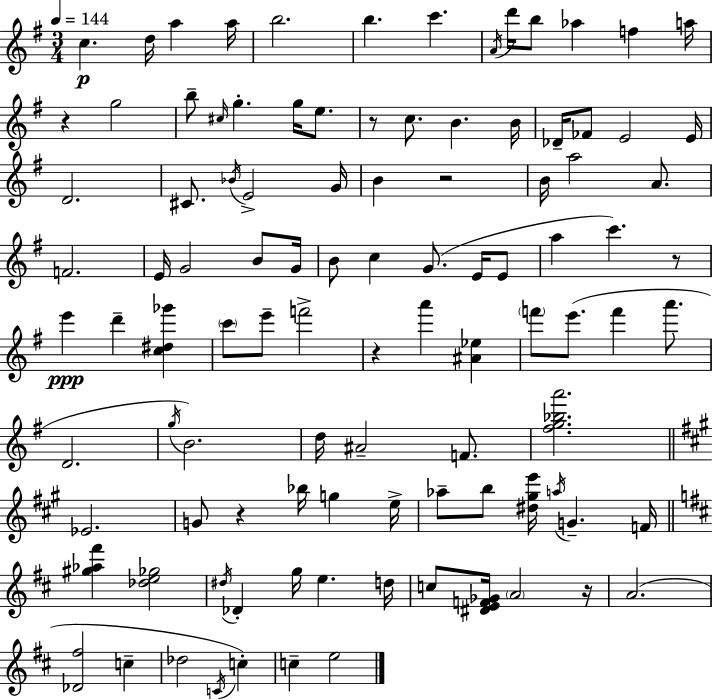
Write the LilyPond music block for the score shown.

{
  \clef treble
  \numericTimeSignature
  \time 3/4
  \key e \minor
  \tempo 4 = 144
  c''4.\p d''16 a''4 a''16 | b''2. | b''4. c'''4. | \acciaccatura { a'16 } d'''16 b''8 aes''4 f''4 a''16 | \break r4 g''2 | b''8-- \grace { cis''16 } g''4.-. g''16 e''8. | r8 c''8. b'4. b'16 | des'16-- fes'8 e'2 e'16 | \break d'2. | cis'8. \acciaccatura { bes'16 } e'2-> g'16 | b'4 r2 | b'16 a''2 a'8. | \break f'2. | e'16 g'2 b'8 g'16 | b'8 c''4 g'8.( e'16 e'8 | a''4 c'''4.) r8 | \break e'''4\ppp d'''4-- <c'' dis'' ges'''>4 | \parenthesize c'''8 e'''8-- f'''2-> | r4 a'''4 <ais' ees''>4 | \parenthesize f'''8 e'''8.( f'''4 a'''8. | \break d'2. | \acciaccatura { g''16 }) b'2. | d''16 ais'2-- f'8. | <fis'' g'' bes'' a'''>2. | \break \bar "||" \break \key a \major ees'2. | g'8 r4 bes''16 g''4 e''16-> | aes''8-- b''8 <dis'' gis'' e'''>16 \acciaccatura { a''16 } g'4.-- f'16 | \bar "||" \break \key d \major <gis'' aes'' fis'''>4 <des'' e'' ges''>2 | \acciaccatura { dis''16 } des'4-. g''16 e''4. d''16 | c''8 <dis' e' f' ges'>16 \parenthesize a'2 r16 | a'2.( | \break <des' fis''>2 c''4-- | des''2 \acciaccatura { c'16 }) c''4-. | c''4-- e''2 | \bar "|."
}